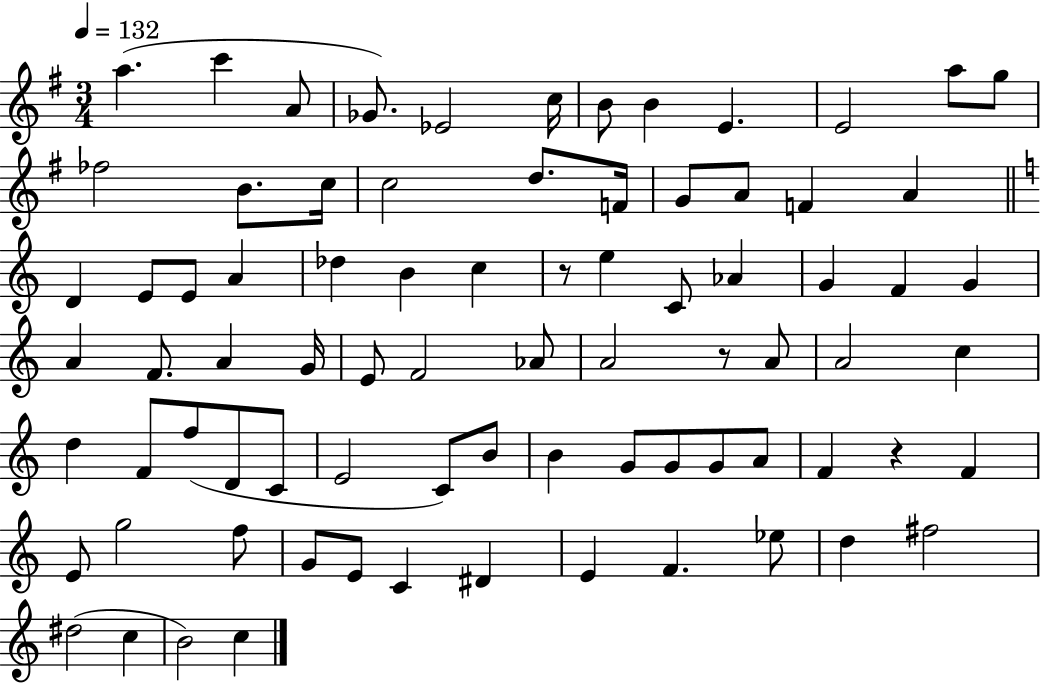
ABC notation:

X:1
T:
M:3/4
L:1/8
Q:1/4=132
K:G
(a3 c'2 A | _G3/2) _E4 c/2 | B B2 E3 | E4 a g |
_f4 B3/2 c/2 | c4 d3/2 =F/2 | G A =F2 A2 ||
K:Am
D2 E E A2 | _d2 B2 c2 | z e2 C _A2 | G2 F2 G2 |
A2 F3/2 A2 G/2 | E F4 _A | A4 z A | A4 c2 |
d2 F (f D C | E4 C) B | B2 G G G A | F2 z2 F2 |
E g4 f | G E C2 ^D2 | E2 F3 _e | d2 ^f4 |
(^d4 c2 | B4) c2 |]